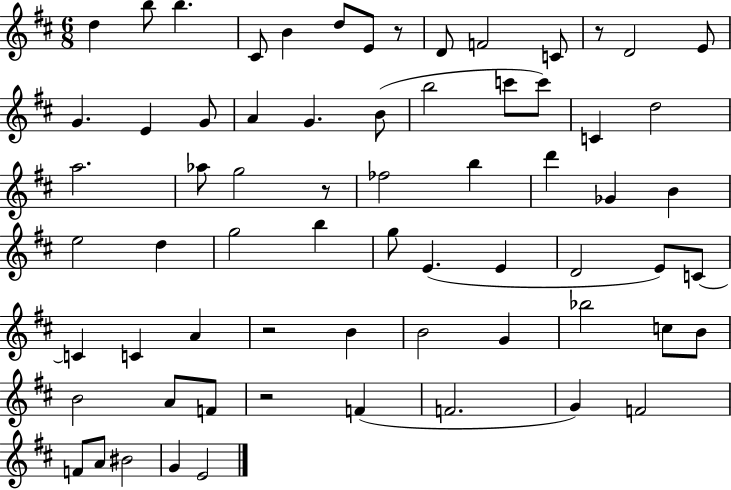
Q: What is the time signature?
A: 6/8